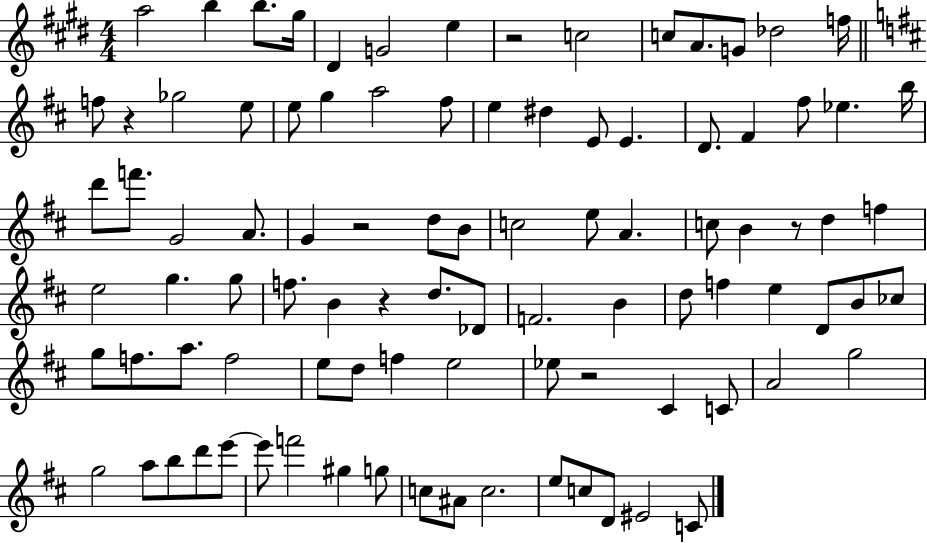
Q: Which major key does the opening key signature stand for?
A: E major